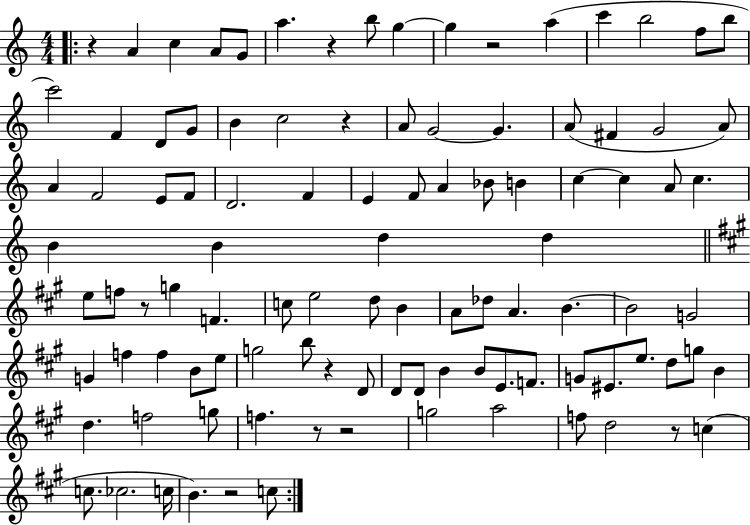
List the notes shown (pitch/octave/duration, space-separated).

R/q A4/q C5/q A4/e G4/e A5/q. R/q B5/e G5/q G5/q R/h A5/q C6/q B5/h F5/e B5/e C6/h F4/q D4/e G4/e B4/q C5/h R/q A4/e G4/h G4/q. A4/e F#4/q G4/h A4/e A4/q F4/h E4/e F4/e D4/h. F4/q E4/q F4/e A4/q Bb4/e B4/q C5/q C5/q A4/e C5/q. B4/q B4/q D5/q D5/q E5/e F5/e R/e G5/q F4/q. C5/e E5/h D5/e B4/q A4/e Db5/e A4/q. B4/q. B4/h G4/h G4/q F5/q F5/q B4/e E5/e G5/h B5/e R/q D4/e D4/e D4/e B4/q B4/e E4/e. F4/e. G4/e E#4/e. E5/e. D5/e G5/e B4/q D5/q. F5/h G5/e F5/q. R/e R/h G5/h A5/h F5/e D5/h R/e C5/q C5/e. Cb5/h. C5/s B4/q. R/h C5/e